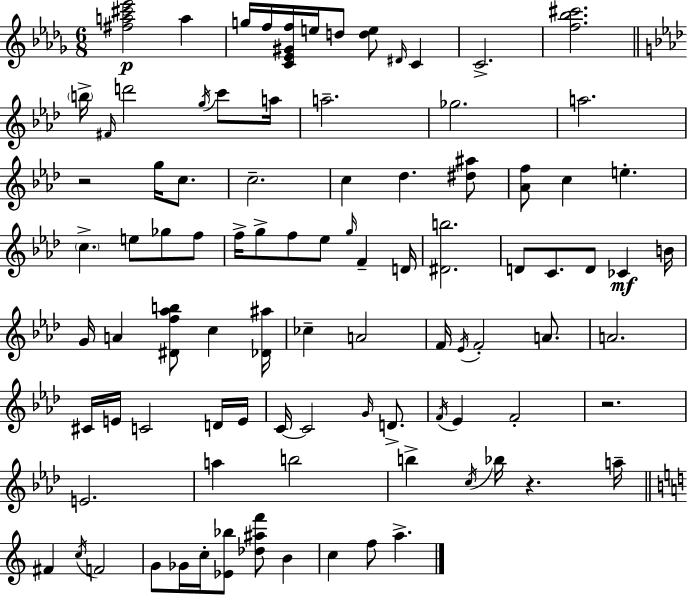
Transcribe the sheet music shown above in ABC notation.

X:1
T:
M:6/8
L:1/8
K:Bbm
!p![^f=a^c'e']4 =a2 | =g/2 f/2 [CE^Gf]/2 =e/2 =d [=d=e] {^D/2} C2 | !accent!C6 | [fb^c']6 ||
K:Ab
!accent!=b/2 {^F/2} =d'4 {/g/2} c' =a/2 | !tenuto!=a6 | _g6 | =a6 |
z4 g/2 c3/2 | !tenuto!c6 | c2 d3 [^d^a] | [Af] c2 .=e3 |
!accent!c3 =e _g f | !accent!f/2 !accent!g f e {g/2} !tenuto!F2 =D/2 | [^D=b]6 | =D C3/2 =D !mf!_C2 =B/2 |
G/2 =A2 [^Df_a=b] c2 [_D^a]/2 | !tenuto!_c2 =A4 | F/2 {/E/2} .F4 =A3/2 | =A6 |
^C/2 =E/2 =C4 =D/2 =E/2 | C/2- C4 {G/2} !accent!=D3/2 | {/F/2} E2 .F4 | z6 |
=E6 | =a2 =b4 | !accent!=b2 {/c/2} _b/2 z3 !tenuto!=a/2 ||
K:C
^F2 {/c/2} =F4 | G _G/2 .c/2 [_E_b] [_d^af'] =B2 | c2 f !accent!a3 |]